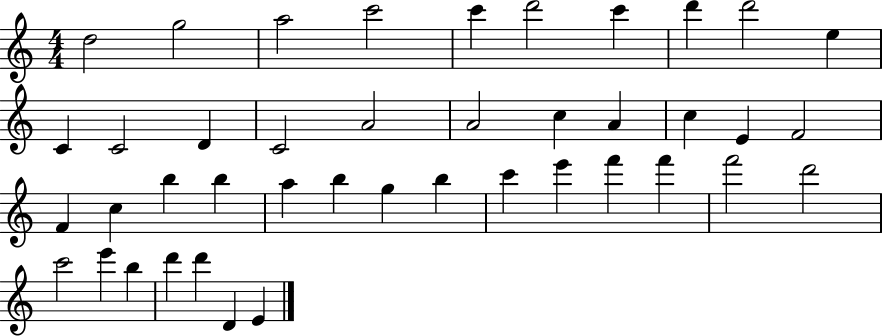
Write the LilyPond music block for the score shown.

{
  \clef treble
  \numericTimeSignature
  \time 4/4
  \key c \major
  d''2 g''2 | a''2 c'''2 | c'''4 d'''2 c'''4 | d'''4 d'''2 e''4 | \break c'4 c'2 d'4 | c'2 a'2 | a'2 c''4 a'4 | c''4 e'4 f'2 | \break f'4 c''4 b''4 b''4 | a''4 b''4 g''4 b''4 | c'''4 e'''4 f'''4 f'''4 | f'''2 d'''2 | \break c'''2 e'''4 b''4 | d'''4 d'''4 d'4 e'4 | \bar "|."
}